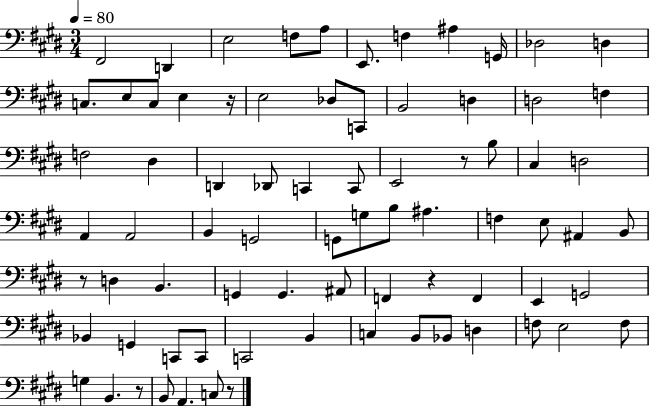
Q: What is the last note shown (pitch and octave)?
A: C3